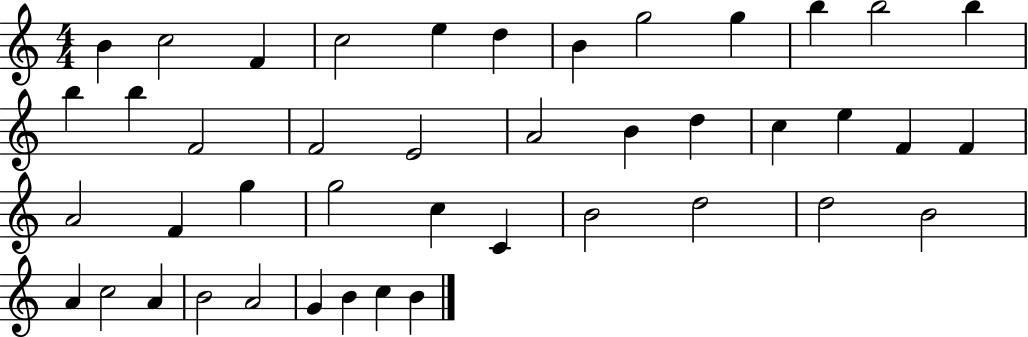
{
  \clef treble
  \numericTimeSignature
  \time 4/4
  \key c \major
  b'4 c''2 f'4 | c''2 e''4 d''4 | b'4 g''2 g''4 | b''4 b''2 b''4 | \break b''4 b''4 f'2 | f'2 e'2 | a'2 b'4 d''4 | c''4 e''4 f'4 f'4 | \break a'2 f'4 g''4 | g''2 c''4 c'4 | b'2 d''2 | d''2 b'2 | \break a'4 c''2 a'4 | b'2 a'2 | g'4 b'4 c''4 b'4 | \bar "|."
}